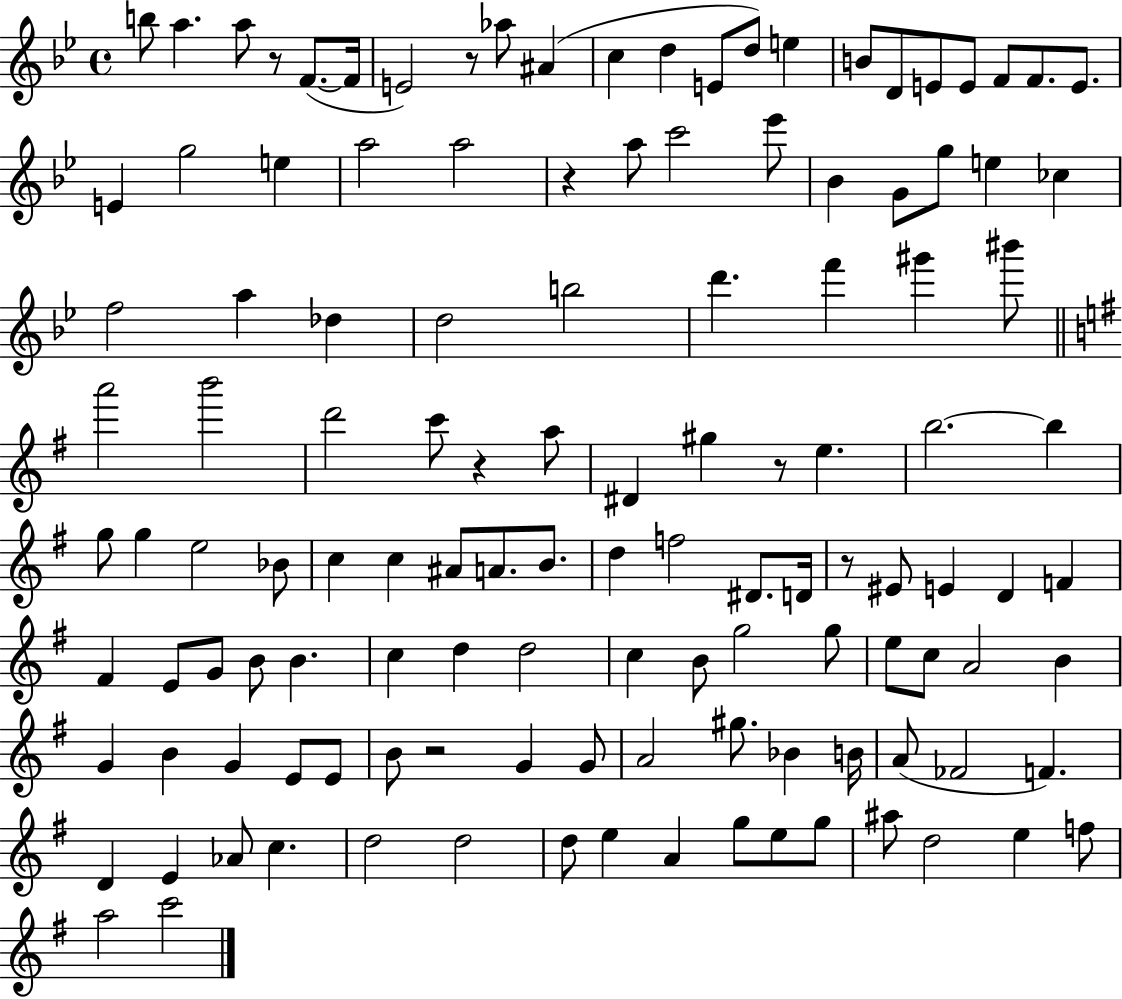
B5/e A5/q. A5/e R/e F4/e. F4/s E4/h R/e Ab5/e A#4/q C5/q D5/q E4/e D5/e E5/q B4/e D4/e E4/e E4/e F4/e F4/e. E4/e. E4/q G5/h E5/q A5/h A5/h R/q A5/e C6/h Eb6/e Bb4/q G4/e G5/e E5/q Cb5/q F5/h A5/q Db5/q D5/h B5/h D6/q. F6/q G#6/q B#6/e A6/h B6/h D6/h C6/e R/q A5/e D#4/q G#5/q R/e E5/q. B5/h. B5/q G5/e G5/q E5/h Bb4/e C5/q C5/q A#4/e A4/e. B4/e. D5/q F5/h D#4/e. D4/s R/e E#4/e E4/q D4/q F4/q F#4/q E4/e G4/e B4/e B4/q. C5/q D5/q D5/h C5/q B4/e G5/h G5/e E5/e C5/e A4/h B4/q G4/q B4/q G4/q E4/e E4/e B4/e R/h G4/q G4/e A4/h G#5/e. Bb4/q B4/s A4/e Fb4/h F4/q. D4/q E4/q Ab4/e C5/q. D5/h D5/h D5/e E5/q A4/q G5/e E5/e G5/e A#5/e D5/h E5/q F5/e A5/h C6/h